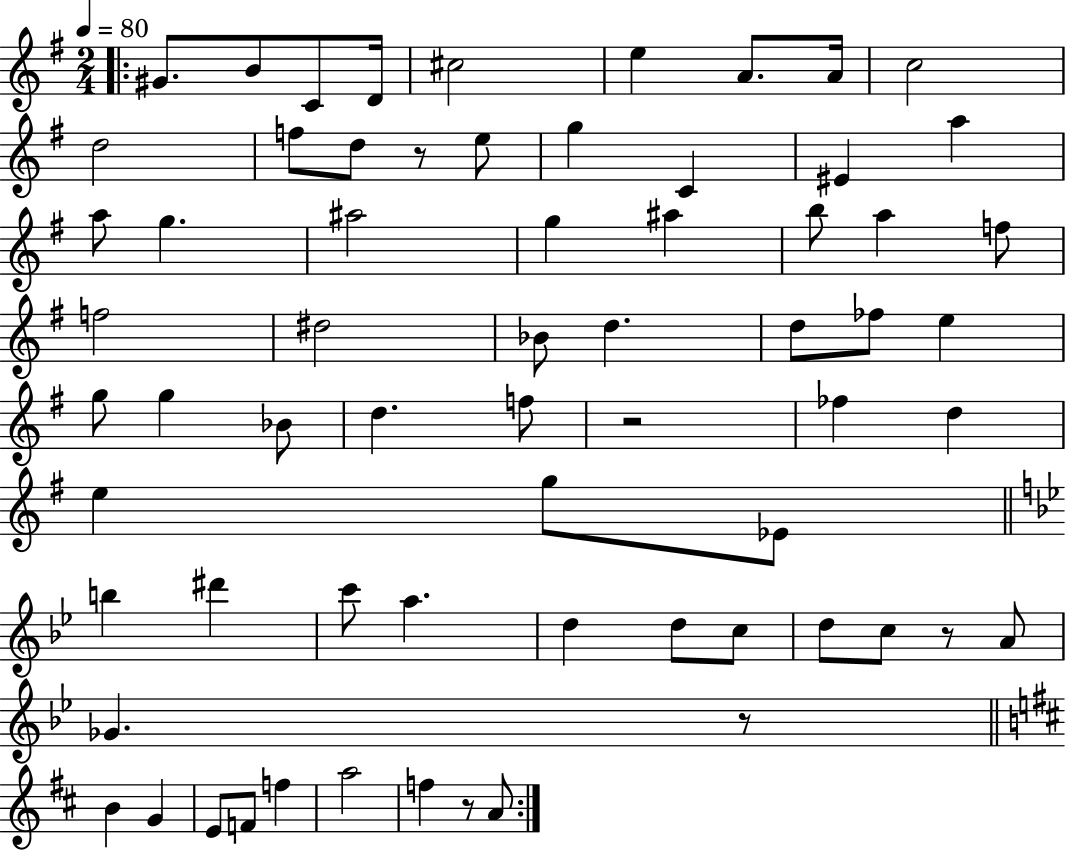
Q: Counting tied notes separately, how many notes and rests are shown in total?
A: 66